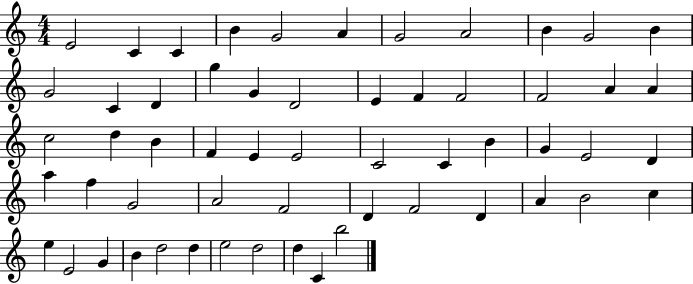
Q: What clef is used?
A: treble